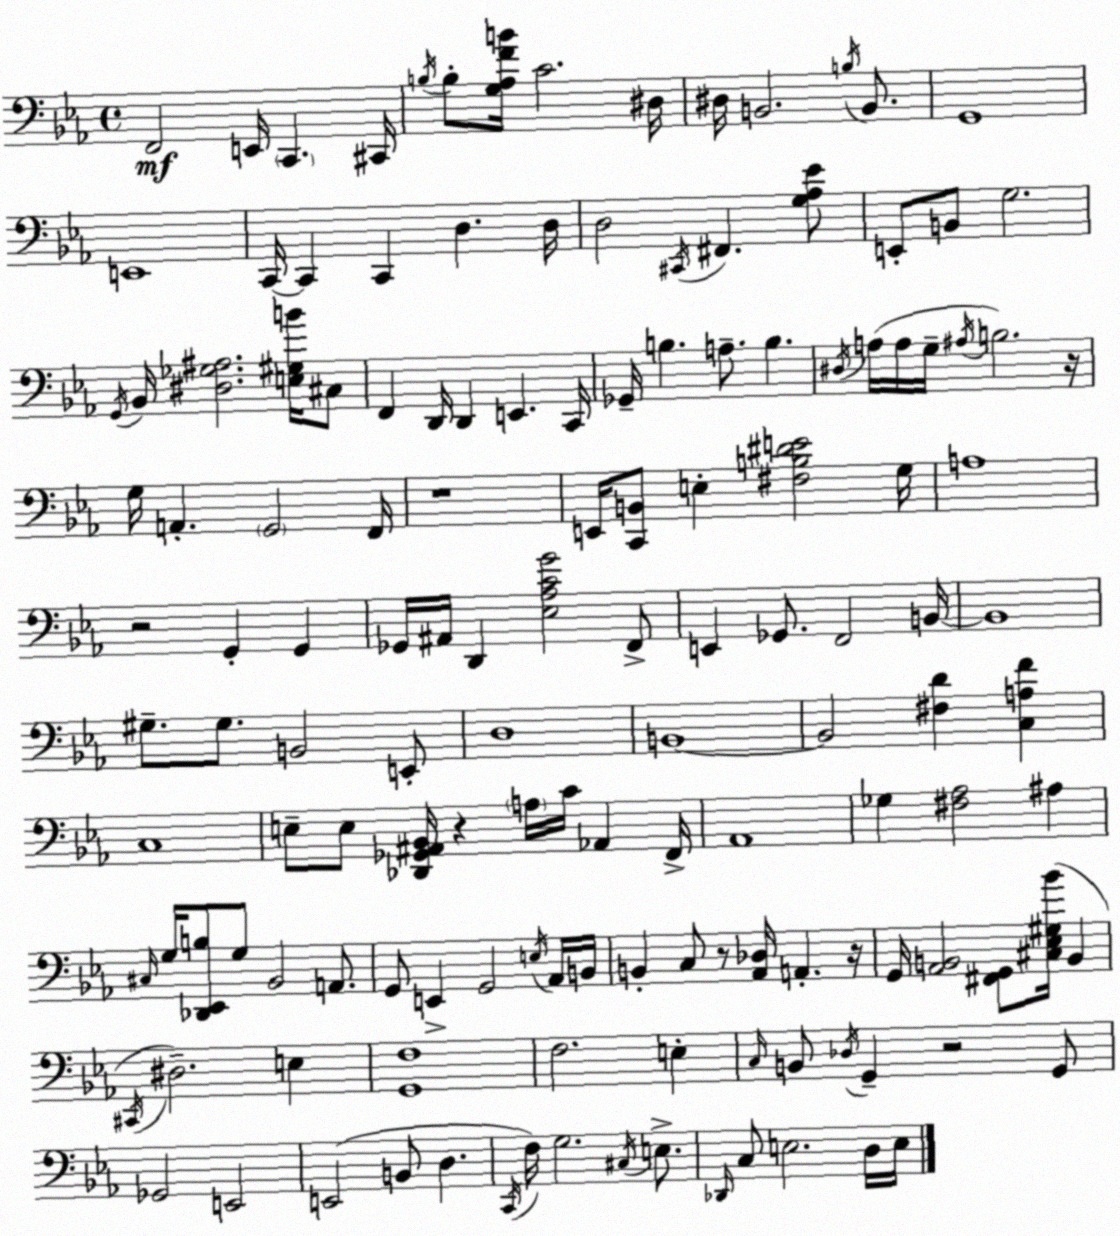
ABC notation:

X:1
T:
M:C
L:1/8
K:Eb clef=bass
!mf!F,,4 =E,,/2 C,,3 ^C,,/2 | {/=B,/2} .=B, [G,A,F=B]/2 C6 ^D,/2 | ^D,/2 =B,,6 {/=B,/2} =B,,3/2 | G,,8 |
=E,,8 | C,,/2- C,,2 C,,2 D,3 D,/2 | D,4 {/^C,,/2} ^F,,3 [G,A,E] | .=E,, =B,, G,6 |
{/G,,/2} B,,/2 [^D,_G,^A,]6 [=E,^G,=B]/2 ^C, | F,,2 D,,/2 D,,2 =E,,3 C,,/2 | !tenuto!_G,,/2 =B,3 !tenuto!=A,3/2 =B,3 | {/^D,/2} (=A,/2 =A,/2 !tenuto!G,/2 {/^A,/2} =B,6) z/2 |
G,/2 .=A,,3 G,,4 F,,/2 | z8 | =E,,/2 [C,,=B,,] .=E,2 [^F,=B,^D=E]4 G,/2 | =A,8 |
z4 .G,,2 G,,2 | _G,,/2 ^A,,/2 D,,2 [E,_A,C=G]4 !accent!F,, | =E,,2 _G,,3/2 F,,4 =B,,/2- | =B,,8 |
!tenuto!^G,3/2 ^G,3/2 =B,,4 .=E,, | D,8 | =B,,8- | =B,,4 [^F,D]2 [C,=A,=F]2 |
C,8 | !tenuto!=E, =E, [_D,,_G,,^A,,B,,]/2 z2 =A,/2 C/2 _A,,2 !accent!F,,/2 | A,,8 | _G,2 [^F,A,]4 ^A,2 |
{^C,/2} G,/2 [_D,,E,,=B,] G, _B,,4 =A,,3/2 | G,, !accent!=E,,2 G,,4 {/=E,/2} A,,/2 =B,,/2 | .=B,,2 C, z [A,,_D,]/2 .=A,,3 z/2 | G,,/2 [A,,=B,,]4 [^F,,G,,] ([^C,E,^G,_B]/2 =B,,2 |
{/^C,,/2} !tenuto!^D,6) =E,2 | [G,,F,]8 | F,6 .=E,2 | {C,/2} =B,, {/_D,/2} !tenuto!G,,2 z4 G,, |
_G,,4 =E,,4 | (=E,,4 =B,, D,3 | {/C,,/2} F,/2) G,6 {/^C,/2} !accent!=E,3/2 | {_D,,/2} C, =E,6 =D,/2 =E,/2 |]